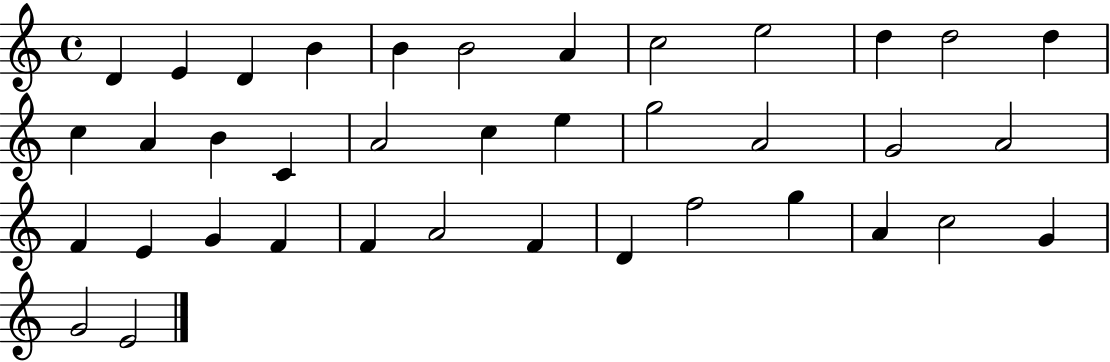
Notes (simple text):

D4/q E4/q D4/q B4/q B4/q B4/h A4/q C5/h E5/h D5/q D5/h D5/q C5/q A4/q B4/q C4/q A4/h C5/q E5/q G5/h A4/h G4/h A4/h F4/q E4/q G4/q F4/q F4/q A4/h F4/q D4/q F5/h G5/q A4/q C5/h G4/q G4/h E4/h